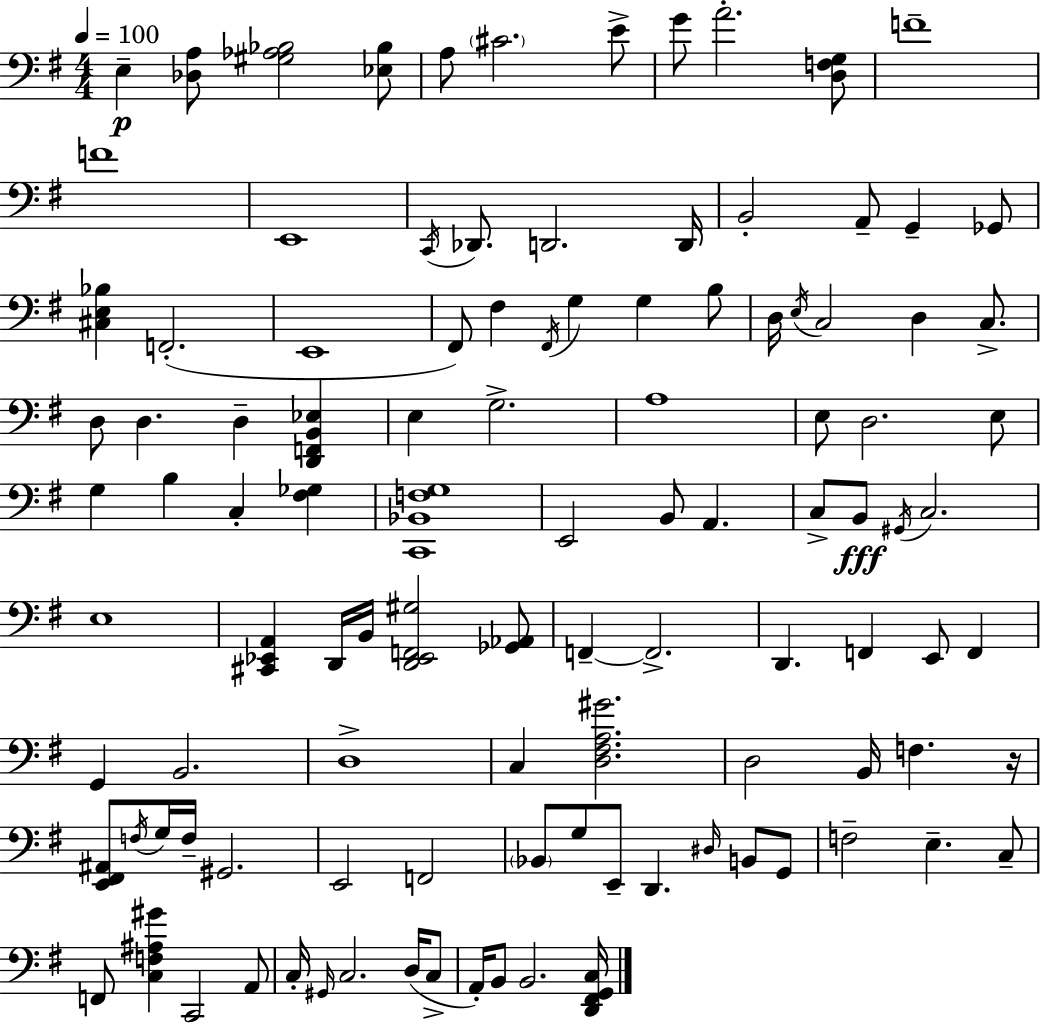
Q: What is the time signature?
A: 4/4